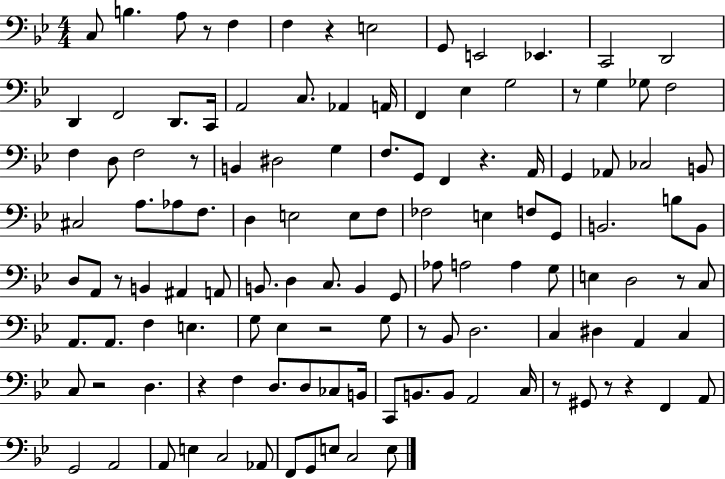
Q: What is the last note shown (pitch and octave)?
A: E3